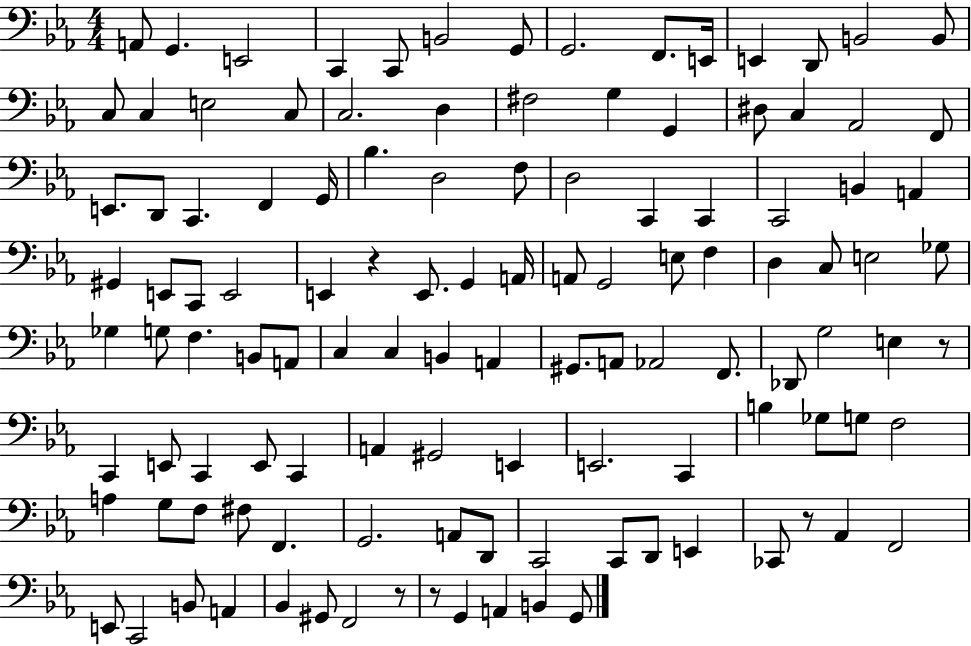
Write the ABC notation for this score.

X:1
T:
M:4/4
L:1/8
K:Eb clef=bass
=A,, G,,3 =E,,4 | C,,2 C,, =B,,4 G,, | G,,6 F,,3/2 =E,,/2 | =E,,2 D,, =B,,4 =B,, |
C, C,2 =E,4 C, | C,6 D,2 | ^F,4 G,2 G,,2 | ^D, C,2 A,,4 F,, |
=E,,3/2 D,, C,,3 F,,2 G,,/2 | B,3 D,4 F, | D,4 C,,2 C,,2 | C,,4 =B,,2 =A,,2 |
^G,,2 =E,, C,, =E,,4 | =E,,2 z2 =E,,3/2 G,,2 =A,,/2 | =A,, G,,4 =E, F,2 | D,2 C, =E,4 _G, |
_G,2 =G, F,3 =B,, =A,, | C,2 C,2 =B,,2 =A,,2 | ^G,,3/2 =A,, _A,,4 F,,3/2 | _D,, G,4 =E,2 z |
C,,2 =E,, C,,2 =E,, C,,2 | =A,,2 ^G,,4 =E,,2 | =E,,6 C,,2 | =B,2 _G, =G, F,4 |
=A,2 G, F, ^F, =F,,3 | G,,6 =A,, D,, | C,,4 C,, D,, =E,,2 | _C,, z A,,2 F,,4 |
=E,, C,,4 =B,, =A,,2 | B,,2 ^G,, F,,4 z | z G,,2 =A,,2 =B,,2 G,, |]